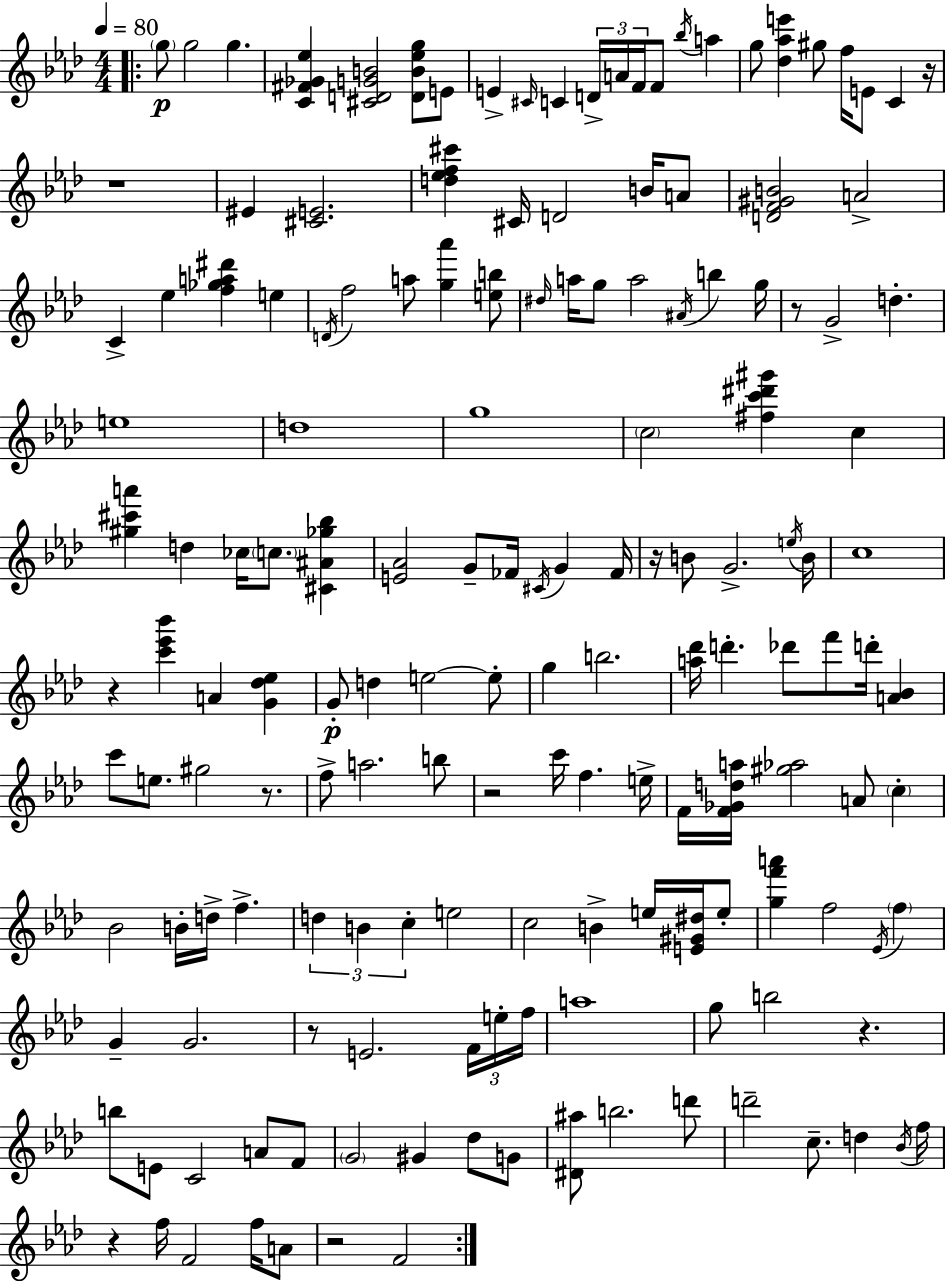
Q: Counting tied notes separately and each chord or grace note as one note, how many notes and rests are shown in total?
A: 159